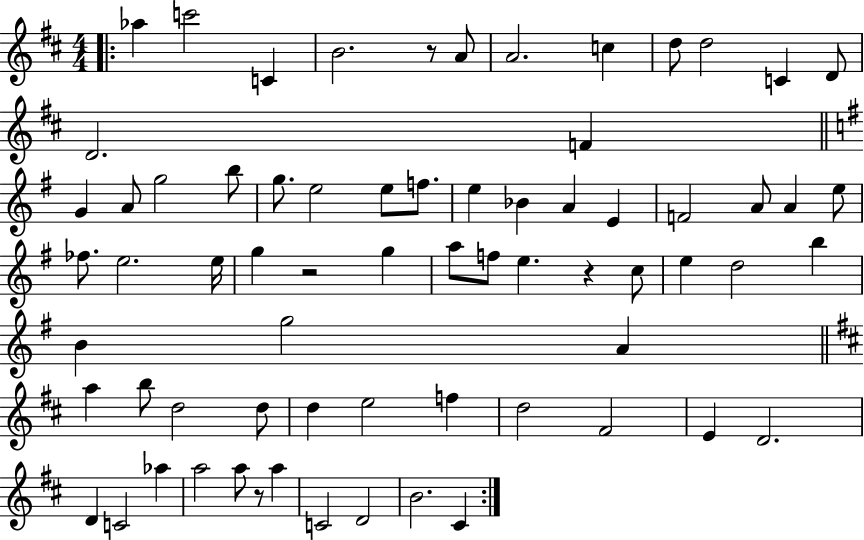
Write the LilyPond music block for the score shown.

{
  \clef treble
  \numericTimeSignature
  \time 4/4
  \key d \major
  \repeat volta 2 { \bar ".|:" aes''4 c'''2 c'4 | b'2. r8 a'8 | a'2. c''4 | d''8 d''2 c'4 d'8 | \break d'2. f'4 | \bar "||" \break \key e \minor g'4 a'8 g''2 b''8 | g''8. e''2 e''8 f''8. | e''4 bes'4 a'4 e'4 | f'2 a'8 a'4 e''8 | \break fes''8. e''2. e''16 | g''4 r2 g''4 | a''8 f''8 e''4. r4 c''8 | e''4 d''2 b''4 | \break b'4 g''2 a'4 | \bar "||" \break \key b \minor a''4 b''8 d''2 d''8 | d''4 e''2 f''4 | d''2 fis'2 | e'4 d'2. | \break d'4 c'2 aes''4 | a''2 a''8 r8 a''4 | c'2 d'2 | b'2. cis'4 | \break }
}